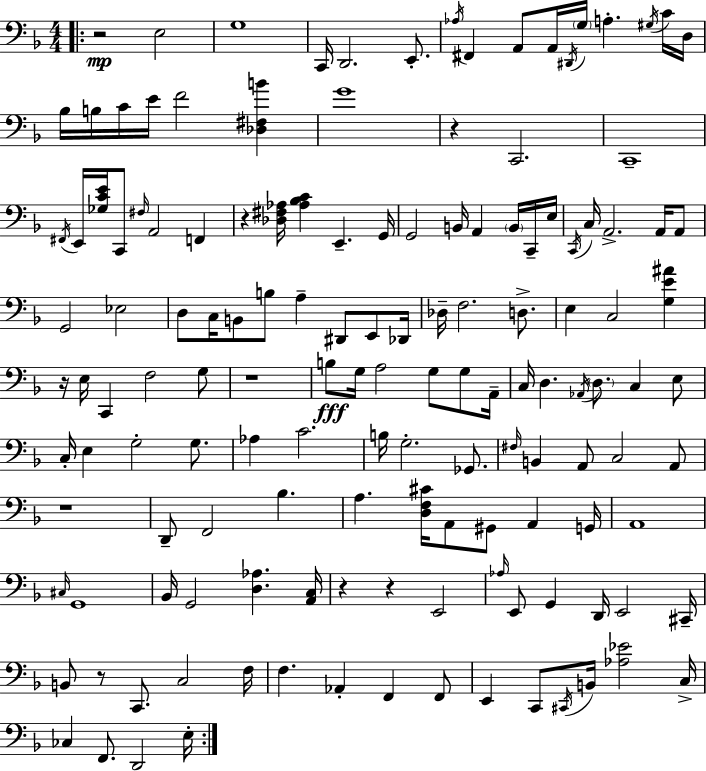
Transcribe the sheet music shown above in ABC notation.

X:1
T:
M:4/4
L:1/8
K:F clef=bass
|: !mp!z4 E,4 | G,8 | C,,/2 D,,6 .E,,3/2 | {/_A,/2} ^F,,2 =A,, =A,,/2 {/^D,,/2} G,/2 .=A,3 {/^G,/2} C/2 =D,/2 |
B,/2 =B,/2 C/2 E/2 F4 [_D,^F,=B]2 | G8 | z2 C,,6 | !tenuto!C,,8 |
{/^F,,/2} E,,/2 [_G,CE]/2 C,, {^F,/2} A,,4 =F,,2 | z2 [_D,^F,_A,]/2 [_A,B,C]2 !tenuto!E,,3 G,,/2 | G,,4 =B,,/2 A,,2 =B,,/2 !tenuto!C,,/2 E,/2 | {/C,,/2} C,/2 !accent!A,,6 A,,/2 A,, |
G,,4 _E,4 | D, C,/2 =B,, =B, !tenuto!A,2 ^D,, E,, _D,,/2 | !tenuto!_D,/2 F,6 !accent!=D,3/2 | E,2 C,4 [G,E^A]2 |
z/2 E,/2 C,,2 F,4 G, | z8 | !fff!=B, G,/2 A,4 G, G, !tenuto!A,,/2 | C,/2 D,3 {/_A,,/2} D,3/2 C,2 E, |
.C,/2 E,2 .G,4 G,3/2 | _A,2 C6 | =B,/2 .G,6 _G,,3/2 | {^F,/2} =B,,2 A,, C,4 A,, |
z8 | !tenuto!D,, F,,4 B,3 | A,3 [D,F,^C]/2 A,, ^G,, A,,2 =G,,/2 | A,,8 |
{^C,/2} G,,8 | B,,/2 G,,4 [D,_A,]3 [=A,,C,]/2 | z2 z2 E,,4 | {_A,/2} E,, G,,2 D,,/2 E,,4 !tenuto!^C,,/2 |
=B,, z C,,3/2 C,4 F,/2 | F,3 ._A,,2 F,,2 F,, | E,,2 C,, {/^C,,/2} =B,,/2 [_A,_E]4 !accent!=C,/2 | _C,2 F,,3/2 D,,4 .E,/2 :|